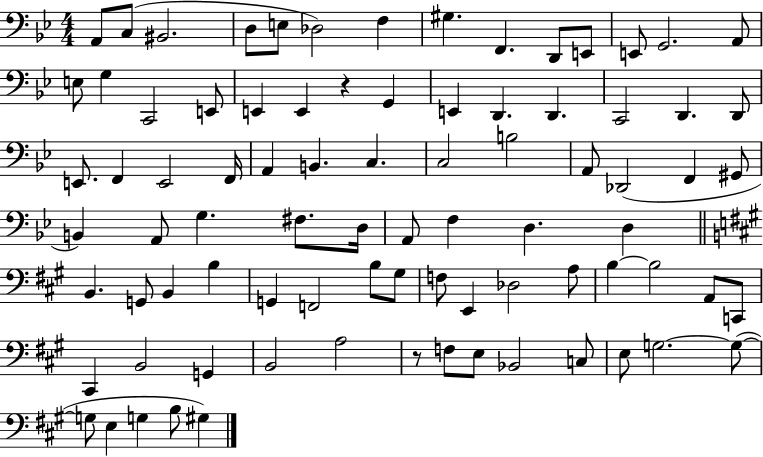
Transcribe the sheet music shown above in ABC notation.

X:1
T:
M:4/4
L:1/8
K:Bb clef=bass
A,, (C, ^B,,6 | D, =E, _D,4) F,2 | ^G,3 F,,3 D,, =E,, | =E,, G,,6 A,, |
=E, G,2 C,,4 =E,, | =E,,2 =E,,2 z2 G,,2 | =E,,2 D,,3 D,,3 | C,,4 D,,3 D,, |
=E,,3/2 F,,2 =E,,4 F,,/2 | A,,2 =B,,3 C,3 | C,4 =B,4 | A,, (_D,,4 F,,2 ^G,, |
=B,,2) A,, G,3 ^F,3/2 D,/2 | A,, F,2 D,3 D,2 ||
K:A clef=bass
B,,3 =G,, B,,2 B,2 | =G,,2 =F,,4 B, ^G, | =F, E,,2 _D,4 A, | B,2- B,4 A,, =C,, |
C,,2 B,,4 =G,,2 | B,,4 A,4 | z =F, E, _B,,4 =C, | E, =G,6- (=G,- |
=G, E,2 =G,2 B, ^G,2) |]